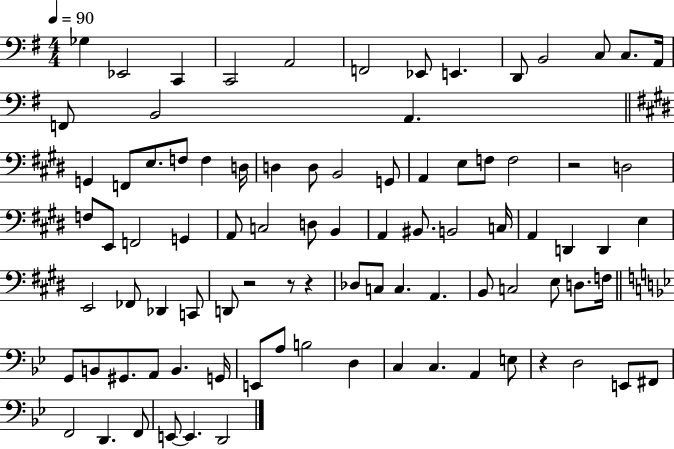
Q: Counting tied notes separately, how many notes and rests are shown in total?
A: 89